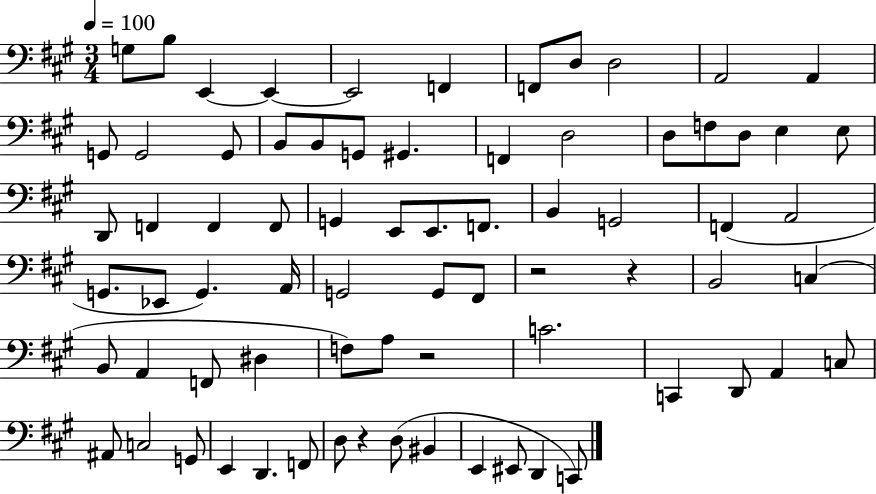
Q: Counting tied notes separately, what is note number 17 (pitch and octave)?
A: G2